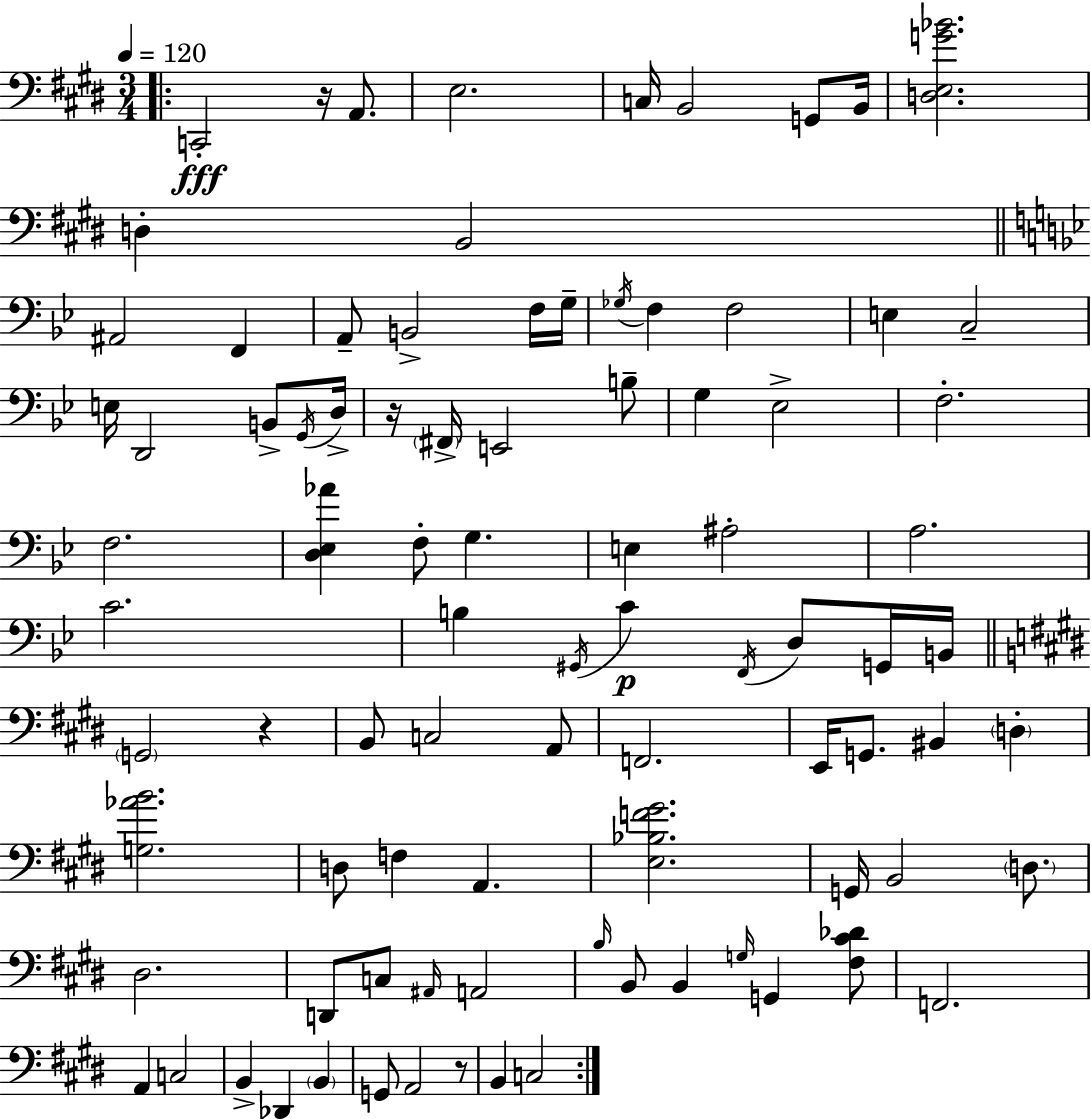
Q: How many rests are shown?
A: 4